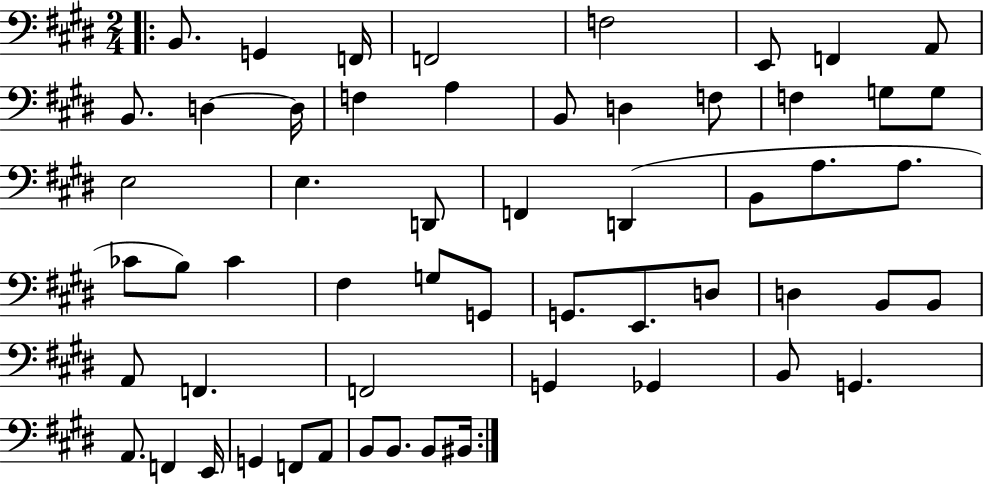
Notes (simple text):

B2/e. G2/q F2/s F2/h F3/h E2/e F2/q A2/e B2/e. D3/q D3/s F3/q A3/q B2/e D3/q F3/e F3/q G3/e G3/e E3/h E3/q. D2/e F2/q D2/q B2/e A3/e. A3/e. Cb4/e B3/e Cb4/q F#3/q G3/e G2/e G2/e. E2/e. D3/e D3/q B2/e B2/e A2/e F2/q. F2/h G2/q Gb2/q B2/e G2/q. A2/e. F2/q E2/s G2/q F2/e A2/e B2/e B2/e. B2/e B#2/s